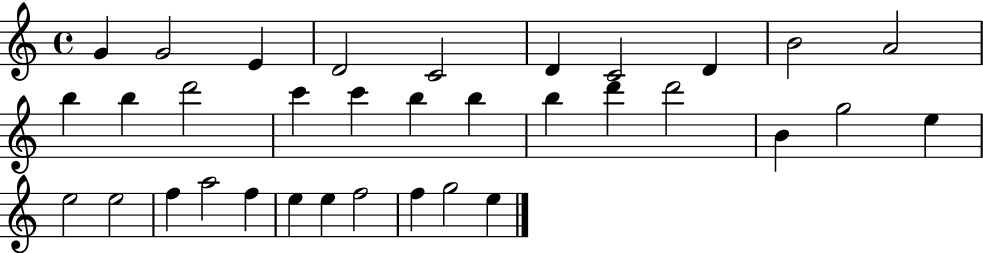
X:1
T:
M:C
L:1/8
K:C
G2 G4 E2 | D4 C4 | D2 C4 D2 | B4 A4 |
b2 b2 d'4 | c'2 c'2 b2 b2 | b2 d'2 d'4 | B2 g4 e2 |
e4 e4 | f2 a4 f2 | e2 e2 f4 | f2 g4 e2 |]